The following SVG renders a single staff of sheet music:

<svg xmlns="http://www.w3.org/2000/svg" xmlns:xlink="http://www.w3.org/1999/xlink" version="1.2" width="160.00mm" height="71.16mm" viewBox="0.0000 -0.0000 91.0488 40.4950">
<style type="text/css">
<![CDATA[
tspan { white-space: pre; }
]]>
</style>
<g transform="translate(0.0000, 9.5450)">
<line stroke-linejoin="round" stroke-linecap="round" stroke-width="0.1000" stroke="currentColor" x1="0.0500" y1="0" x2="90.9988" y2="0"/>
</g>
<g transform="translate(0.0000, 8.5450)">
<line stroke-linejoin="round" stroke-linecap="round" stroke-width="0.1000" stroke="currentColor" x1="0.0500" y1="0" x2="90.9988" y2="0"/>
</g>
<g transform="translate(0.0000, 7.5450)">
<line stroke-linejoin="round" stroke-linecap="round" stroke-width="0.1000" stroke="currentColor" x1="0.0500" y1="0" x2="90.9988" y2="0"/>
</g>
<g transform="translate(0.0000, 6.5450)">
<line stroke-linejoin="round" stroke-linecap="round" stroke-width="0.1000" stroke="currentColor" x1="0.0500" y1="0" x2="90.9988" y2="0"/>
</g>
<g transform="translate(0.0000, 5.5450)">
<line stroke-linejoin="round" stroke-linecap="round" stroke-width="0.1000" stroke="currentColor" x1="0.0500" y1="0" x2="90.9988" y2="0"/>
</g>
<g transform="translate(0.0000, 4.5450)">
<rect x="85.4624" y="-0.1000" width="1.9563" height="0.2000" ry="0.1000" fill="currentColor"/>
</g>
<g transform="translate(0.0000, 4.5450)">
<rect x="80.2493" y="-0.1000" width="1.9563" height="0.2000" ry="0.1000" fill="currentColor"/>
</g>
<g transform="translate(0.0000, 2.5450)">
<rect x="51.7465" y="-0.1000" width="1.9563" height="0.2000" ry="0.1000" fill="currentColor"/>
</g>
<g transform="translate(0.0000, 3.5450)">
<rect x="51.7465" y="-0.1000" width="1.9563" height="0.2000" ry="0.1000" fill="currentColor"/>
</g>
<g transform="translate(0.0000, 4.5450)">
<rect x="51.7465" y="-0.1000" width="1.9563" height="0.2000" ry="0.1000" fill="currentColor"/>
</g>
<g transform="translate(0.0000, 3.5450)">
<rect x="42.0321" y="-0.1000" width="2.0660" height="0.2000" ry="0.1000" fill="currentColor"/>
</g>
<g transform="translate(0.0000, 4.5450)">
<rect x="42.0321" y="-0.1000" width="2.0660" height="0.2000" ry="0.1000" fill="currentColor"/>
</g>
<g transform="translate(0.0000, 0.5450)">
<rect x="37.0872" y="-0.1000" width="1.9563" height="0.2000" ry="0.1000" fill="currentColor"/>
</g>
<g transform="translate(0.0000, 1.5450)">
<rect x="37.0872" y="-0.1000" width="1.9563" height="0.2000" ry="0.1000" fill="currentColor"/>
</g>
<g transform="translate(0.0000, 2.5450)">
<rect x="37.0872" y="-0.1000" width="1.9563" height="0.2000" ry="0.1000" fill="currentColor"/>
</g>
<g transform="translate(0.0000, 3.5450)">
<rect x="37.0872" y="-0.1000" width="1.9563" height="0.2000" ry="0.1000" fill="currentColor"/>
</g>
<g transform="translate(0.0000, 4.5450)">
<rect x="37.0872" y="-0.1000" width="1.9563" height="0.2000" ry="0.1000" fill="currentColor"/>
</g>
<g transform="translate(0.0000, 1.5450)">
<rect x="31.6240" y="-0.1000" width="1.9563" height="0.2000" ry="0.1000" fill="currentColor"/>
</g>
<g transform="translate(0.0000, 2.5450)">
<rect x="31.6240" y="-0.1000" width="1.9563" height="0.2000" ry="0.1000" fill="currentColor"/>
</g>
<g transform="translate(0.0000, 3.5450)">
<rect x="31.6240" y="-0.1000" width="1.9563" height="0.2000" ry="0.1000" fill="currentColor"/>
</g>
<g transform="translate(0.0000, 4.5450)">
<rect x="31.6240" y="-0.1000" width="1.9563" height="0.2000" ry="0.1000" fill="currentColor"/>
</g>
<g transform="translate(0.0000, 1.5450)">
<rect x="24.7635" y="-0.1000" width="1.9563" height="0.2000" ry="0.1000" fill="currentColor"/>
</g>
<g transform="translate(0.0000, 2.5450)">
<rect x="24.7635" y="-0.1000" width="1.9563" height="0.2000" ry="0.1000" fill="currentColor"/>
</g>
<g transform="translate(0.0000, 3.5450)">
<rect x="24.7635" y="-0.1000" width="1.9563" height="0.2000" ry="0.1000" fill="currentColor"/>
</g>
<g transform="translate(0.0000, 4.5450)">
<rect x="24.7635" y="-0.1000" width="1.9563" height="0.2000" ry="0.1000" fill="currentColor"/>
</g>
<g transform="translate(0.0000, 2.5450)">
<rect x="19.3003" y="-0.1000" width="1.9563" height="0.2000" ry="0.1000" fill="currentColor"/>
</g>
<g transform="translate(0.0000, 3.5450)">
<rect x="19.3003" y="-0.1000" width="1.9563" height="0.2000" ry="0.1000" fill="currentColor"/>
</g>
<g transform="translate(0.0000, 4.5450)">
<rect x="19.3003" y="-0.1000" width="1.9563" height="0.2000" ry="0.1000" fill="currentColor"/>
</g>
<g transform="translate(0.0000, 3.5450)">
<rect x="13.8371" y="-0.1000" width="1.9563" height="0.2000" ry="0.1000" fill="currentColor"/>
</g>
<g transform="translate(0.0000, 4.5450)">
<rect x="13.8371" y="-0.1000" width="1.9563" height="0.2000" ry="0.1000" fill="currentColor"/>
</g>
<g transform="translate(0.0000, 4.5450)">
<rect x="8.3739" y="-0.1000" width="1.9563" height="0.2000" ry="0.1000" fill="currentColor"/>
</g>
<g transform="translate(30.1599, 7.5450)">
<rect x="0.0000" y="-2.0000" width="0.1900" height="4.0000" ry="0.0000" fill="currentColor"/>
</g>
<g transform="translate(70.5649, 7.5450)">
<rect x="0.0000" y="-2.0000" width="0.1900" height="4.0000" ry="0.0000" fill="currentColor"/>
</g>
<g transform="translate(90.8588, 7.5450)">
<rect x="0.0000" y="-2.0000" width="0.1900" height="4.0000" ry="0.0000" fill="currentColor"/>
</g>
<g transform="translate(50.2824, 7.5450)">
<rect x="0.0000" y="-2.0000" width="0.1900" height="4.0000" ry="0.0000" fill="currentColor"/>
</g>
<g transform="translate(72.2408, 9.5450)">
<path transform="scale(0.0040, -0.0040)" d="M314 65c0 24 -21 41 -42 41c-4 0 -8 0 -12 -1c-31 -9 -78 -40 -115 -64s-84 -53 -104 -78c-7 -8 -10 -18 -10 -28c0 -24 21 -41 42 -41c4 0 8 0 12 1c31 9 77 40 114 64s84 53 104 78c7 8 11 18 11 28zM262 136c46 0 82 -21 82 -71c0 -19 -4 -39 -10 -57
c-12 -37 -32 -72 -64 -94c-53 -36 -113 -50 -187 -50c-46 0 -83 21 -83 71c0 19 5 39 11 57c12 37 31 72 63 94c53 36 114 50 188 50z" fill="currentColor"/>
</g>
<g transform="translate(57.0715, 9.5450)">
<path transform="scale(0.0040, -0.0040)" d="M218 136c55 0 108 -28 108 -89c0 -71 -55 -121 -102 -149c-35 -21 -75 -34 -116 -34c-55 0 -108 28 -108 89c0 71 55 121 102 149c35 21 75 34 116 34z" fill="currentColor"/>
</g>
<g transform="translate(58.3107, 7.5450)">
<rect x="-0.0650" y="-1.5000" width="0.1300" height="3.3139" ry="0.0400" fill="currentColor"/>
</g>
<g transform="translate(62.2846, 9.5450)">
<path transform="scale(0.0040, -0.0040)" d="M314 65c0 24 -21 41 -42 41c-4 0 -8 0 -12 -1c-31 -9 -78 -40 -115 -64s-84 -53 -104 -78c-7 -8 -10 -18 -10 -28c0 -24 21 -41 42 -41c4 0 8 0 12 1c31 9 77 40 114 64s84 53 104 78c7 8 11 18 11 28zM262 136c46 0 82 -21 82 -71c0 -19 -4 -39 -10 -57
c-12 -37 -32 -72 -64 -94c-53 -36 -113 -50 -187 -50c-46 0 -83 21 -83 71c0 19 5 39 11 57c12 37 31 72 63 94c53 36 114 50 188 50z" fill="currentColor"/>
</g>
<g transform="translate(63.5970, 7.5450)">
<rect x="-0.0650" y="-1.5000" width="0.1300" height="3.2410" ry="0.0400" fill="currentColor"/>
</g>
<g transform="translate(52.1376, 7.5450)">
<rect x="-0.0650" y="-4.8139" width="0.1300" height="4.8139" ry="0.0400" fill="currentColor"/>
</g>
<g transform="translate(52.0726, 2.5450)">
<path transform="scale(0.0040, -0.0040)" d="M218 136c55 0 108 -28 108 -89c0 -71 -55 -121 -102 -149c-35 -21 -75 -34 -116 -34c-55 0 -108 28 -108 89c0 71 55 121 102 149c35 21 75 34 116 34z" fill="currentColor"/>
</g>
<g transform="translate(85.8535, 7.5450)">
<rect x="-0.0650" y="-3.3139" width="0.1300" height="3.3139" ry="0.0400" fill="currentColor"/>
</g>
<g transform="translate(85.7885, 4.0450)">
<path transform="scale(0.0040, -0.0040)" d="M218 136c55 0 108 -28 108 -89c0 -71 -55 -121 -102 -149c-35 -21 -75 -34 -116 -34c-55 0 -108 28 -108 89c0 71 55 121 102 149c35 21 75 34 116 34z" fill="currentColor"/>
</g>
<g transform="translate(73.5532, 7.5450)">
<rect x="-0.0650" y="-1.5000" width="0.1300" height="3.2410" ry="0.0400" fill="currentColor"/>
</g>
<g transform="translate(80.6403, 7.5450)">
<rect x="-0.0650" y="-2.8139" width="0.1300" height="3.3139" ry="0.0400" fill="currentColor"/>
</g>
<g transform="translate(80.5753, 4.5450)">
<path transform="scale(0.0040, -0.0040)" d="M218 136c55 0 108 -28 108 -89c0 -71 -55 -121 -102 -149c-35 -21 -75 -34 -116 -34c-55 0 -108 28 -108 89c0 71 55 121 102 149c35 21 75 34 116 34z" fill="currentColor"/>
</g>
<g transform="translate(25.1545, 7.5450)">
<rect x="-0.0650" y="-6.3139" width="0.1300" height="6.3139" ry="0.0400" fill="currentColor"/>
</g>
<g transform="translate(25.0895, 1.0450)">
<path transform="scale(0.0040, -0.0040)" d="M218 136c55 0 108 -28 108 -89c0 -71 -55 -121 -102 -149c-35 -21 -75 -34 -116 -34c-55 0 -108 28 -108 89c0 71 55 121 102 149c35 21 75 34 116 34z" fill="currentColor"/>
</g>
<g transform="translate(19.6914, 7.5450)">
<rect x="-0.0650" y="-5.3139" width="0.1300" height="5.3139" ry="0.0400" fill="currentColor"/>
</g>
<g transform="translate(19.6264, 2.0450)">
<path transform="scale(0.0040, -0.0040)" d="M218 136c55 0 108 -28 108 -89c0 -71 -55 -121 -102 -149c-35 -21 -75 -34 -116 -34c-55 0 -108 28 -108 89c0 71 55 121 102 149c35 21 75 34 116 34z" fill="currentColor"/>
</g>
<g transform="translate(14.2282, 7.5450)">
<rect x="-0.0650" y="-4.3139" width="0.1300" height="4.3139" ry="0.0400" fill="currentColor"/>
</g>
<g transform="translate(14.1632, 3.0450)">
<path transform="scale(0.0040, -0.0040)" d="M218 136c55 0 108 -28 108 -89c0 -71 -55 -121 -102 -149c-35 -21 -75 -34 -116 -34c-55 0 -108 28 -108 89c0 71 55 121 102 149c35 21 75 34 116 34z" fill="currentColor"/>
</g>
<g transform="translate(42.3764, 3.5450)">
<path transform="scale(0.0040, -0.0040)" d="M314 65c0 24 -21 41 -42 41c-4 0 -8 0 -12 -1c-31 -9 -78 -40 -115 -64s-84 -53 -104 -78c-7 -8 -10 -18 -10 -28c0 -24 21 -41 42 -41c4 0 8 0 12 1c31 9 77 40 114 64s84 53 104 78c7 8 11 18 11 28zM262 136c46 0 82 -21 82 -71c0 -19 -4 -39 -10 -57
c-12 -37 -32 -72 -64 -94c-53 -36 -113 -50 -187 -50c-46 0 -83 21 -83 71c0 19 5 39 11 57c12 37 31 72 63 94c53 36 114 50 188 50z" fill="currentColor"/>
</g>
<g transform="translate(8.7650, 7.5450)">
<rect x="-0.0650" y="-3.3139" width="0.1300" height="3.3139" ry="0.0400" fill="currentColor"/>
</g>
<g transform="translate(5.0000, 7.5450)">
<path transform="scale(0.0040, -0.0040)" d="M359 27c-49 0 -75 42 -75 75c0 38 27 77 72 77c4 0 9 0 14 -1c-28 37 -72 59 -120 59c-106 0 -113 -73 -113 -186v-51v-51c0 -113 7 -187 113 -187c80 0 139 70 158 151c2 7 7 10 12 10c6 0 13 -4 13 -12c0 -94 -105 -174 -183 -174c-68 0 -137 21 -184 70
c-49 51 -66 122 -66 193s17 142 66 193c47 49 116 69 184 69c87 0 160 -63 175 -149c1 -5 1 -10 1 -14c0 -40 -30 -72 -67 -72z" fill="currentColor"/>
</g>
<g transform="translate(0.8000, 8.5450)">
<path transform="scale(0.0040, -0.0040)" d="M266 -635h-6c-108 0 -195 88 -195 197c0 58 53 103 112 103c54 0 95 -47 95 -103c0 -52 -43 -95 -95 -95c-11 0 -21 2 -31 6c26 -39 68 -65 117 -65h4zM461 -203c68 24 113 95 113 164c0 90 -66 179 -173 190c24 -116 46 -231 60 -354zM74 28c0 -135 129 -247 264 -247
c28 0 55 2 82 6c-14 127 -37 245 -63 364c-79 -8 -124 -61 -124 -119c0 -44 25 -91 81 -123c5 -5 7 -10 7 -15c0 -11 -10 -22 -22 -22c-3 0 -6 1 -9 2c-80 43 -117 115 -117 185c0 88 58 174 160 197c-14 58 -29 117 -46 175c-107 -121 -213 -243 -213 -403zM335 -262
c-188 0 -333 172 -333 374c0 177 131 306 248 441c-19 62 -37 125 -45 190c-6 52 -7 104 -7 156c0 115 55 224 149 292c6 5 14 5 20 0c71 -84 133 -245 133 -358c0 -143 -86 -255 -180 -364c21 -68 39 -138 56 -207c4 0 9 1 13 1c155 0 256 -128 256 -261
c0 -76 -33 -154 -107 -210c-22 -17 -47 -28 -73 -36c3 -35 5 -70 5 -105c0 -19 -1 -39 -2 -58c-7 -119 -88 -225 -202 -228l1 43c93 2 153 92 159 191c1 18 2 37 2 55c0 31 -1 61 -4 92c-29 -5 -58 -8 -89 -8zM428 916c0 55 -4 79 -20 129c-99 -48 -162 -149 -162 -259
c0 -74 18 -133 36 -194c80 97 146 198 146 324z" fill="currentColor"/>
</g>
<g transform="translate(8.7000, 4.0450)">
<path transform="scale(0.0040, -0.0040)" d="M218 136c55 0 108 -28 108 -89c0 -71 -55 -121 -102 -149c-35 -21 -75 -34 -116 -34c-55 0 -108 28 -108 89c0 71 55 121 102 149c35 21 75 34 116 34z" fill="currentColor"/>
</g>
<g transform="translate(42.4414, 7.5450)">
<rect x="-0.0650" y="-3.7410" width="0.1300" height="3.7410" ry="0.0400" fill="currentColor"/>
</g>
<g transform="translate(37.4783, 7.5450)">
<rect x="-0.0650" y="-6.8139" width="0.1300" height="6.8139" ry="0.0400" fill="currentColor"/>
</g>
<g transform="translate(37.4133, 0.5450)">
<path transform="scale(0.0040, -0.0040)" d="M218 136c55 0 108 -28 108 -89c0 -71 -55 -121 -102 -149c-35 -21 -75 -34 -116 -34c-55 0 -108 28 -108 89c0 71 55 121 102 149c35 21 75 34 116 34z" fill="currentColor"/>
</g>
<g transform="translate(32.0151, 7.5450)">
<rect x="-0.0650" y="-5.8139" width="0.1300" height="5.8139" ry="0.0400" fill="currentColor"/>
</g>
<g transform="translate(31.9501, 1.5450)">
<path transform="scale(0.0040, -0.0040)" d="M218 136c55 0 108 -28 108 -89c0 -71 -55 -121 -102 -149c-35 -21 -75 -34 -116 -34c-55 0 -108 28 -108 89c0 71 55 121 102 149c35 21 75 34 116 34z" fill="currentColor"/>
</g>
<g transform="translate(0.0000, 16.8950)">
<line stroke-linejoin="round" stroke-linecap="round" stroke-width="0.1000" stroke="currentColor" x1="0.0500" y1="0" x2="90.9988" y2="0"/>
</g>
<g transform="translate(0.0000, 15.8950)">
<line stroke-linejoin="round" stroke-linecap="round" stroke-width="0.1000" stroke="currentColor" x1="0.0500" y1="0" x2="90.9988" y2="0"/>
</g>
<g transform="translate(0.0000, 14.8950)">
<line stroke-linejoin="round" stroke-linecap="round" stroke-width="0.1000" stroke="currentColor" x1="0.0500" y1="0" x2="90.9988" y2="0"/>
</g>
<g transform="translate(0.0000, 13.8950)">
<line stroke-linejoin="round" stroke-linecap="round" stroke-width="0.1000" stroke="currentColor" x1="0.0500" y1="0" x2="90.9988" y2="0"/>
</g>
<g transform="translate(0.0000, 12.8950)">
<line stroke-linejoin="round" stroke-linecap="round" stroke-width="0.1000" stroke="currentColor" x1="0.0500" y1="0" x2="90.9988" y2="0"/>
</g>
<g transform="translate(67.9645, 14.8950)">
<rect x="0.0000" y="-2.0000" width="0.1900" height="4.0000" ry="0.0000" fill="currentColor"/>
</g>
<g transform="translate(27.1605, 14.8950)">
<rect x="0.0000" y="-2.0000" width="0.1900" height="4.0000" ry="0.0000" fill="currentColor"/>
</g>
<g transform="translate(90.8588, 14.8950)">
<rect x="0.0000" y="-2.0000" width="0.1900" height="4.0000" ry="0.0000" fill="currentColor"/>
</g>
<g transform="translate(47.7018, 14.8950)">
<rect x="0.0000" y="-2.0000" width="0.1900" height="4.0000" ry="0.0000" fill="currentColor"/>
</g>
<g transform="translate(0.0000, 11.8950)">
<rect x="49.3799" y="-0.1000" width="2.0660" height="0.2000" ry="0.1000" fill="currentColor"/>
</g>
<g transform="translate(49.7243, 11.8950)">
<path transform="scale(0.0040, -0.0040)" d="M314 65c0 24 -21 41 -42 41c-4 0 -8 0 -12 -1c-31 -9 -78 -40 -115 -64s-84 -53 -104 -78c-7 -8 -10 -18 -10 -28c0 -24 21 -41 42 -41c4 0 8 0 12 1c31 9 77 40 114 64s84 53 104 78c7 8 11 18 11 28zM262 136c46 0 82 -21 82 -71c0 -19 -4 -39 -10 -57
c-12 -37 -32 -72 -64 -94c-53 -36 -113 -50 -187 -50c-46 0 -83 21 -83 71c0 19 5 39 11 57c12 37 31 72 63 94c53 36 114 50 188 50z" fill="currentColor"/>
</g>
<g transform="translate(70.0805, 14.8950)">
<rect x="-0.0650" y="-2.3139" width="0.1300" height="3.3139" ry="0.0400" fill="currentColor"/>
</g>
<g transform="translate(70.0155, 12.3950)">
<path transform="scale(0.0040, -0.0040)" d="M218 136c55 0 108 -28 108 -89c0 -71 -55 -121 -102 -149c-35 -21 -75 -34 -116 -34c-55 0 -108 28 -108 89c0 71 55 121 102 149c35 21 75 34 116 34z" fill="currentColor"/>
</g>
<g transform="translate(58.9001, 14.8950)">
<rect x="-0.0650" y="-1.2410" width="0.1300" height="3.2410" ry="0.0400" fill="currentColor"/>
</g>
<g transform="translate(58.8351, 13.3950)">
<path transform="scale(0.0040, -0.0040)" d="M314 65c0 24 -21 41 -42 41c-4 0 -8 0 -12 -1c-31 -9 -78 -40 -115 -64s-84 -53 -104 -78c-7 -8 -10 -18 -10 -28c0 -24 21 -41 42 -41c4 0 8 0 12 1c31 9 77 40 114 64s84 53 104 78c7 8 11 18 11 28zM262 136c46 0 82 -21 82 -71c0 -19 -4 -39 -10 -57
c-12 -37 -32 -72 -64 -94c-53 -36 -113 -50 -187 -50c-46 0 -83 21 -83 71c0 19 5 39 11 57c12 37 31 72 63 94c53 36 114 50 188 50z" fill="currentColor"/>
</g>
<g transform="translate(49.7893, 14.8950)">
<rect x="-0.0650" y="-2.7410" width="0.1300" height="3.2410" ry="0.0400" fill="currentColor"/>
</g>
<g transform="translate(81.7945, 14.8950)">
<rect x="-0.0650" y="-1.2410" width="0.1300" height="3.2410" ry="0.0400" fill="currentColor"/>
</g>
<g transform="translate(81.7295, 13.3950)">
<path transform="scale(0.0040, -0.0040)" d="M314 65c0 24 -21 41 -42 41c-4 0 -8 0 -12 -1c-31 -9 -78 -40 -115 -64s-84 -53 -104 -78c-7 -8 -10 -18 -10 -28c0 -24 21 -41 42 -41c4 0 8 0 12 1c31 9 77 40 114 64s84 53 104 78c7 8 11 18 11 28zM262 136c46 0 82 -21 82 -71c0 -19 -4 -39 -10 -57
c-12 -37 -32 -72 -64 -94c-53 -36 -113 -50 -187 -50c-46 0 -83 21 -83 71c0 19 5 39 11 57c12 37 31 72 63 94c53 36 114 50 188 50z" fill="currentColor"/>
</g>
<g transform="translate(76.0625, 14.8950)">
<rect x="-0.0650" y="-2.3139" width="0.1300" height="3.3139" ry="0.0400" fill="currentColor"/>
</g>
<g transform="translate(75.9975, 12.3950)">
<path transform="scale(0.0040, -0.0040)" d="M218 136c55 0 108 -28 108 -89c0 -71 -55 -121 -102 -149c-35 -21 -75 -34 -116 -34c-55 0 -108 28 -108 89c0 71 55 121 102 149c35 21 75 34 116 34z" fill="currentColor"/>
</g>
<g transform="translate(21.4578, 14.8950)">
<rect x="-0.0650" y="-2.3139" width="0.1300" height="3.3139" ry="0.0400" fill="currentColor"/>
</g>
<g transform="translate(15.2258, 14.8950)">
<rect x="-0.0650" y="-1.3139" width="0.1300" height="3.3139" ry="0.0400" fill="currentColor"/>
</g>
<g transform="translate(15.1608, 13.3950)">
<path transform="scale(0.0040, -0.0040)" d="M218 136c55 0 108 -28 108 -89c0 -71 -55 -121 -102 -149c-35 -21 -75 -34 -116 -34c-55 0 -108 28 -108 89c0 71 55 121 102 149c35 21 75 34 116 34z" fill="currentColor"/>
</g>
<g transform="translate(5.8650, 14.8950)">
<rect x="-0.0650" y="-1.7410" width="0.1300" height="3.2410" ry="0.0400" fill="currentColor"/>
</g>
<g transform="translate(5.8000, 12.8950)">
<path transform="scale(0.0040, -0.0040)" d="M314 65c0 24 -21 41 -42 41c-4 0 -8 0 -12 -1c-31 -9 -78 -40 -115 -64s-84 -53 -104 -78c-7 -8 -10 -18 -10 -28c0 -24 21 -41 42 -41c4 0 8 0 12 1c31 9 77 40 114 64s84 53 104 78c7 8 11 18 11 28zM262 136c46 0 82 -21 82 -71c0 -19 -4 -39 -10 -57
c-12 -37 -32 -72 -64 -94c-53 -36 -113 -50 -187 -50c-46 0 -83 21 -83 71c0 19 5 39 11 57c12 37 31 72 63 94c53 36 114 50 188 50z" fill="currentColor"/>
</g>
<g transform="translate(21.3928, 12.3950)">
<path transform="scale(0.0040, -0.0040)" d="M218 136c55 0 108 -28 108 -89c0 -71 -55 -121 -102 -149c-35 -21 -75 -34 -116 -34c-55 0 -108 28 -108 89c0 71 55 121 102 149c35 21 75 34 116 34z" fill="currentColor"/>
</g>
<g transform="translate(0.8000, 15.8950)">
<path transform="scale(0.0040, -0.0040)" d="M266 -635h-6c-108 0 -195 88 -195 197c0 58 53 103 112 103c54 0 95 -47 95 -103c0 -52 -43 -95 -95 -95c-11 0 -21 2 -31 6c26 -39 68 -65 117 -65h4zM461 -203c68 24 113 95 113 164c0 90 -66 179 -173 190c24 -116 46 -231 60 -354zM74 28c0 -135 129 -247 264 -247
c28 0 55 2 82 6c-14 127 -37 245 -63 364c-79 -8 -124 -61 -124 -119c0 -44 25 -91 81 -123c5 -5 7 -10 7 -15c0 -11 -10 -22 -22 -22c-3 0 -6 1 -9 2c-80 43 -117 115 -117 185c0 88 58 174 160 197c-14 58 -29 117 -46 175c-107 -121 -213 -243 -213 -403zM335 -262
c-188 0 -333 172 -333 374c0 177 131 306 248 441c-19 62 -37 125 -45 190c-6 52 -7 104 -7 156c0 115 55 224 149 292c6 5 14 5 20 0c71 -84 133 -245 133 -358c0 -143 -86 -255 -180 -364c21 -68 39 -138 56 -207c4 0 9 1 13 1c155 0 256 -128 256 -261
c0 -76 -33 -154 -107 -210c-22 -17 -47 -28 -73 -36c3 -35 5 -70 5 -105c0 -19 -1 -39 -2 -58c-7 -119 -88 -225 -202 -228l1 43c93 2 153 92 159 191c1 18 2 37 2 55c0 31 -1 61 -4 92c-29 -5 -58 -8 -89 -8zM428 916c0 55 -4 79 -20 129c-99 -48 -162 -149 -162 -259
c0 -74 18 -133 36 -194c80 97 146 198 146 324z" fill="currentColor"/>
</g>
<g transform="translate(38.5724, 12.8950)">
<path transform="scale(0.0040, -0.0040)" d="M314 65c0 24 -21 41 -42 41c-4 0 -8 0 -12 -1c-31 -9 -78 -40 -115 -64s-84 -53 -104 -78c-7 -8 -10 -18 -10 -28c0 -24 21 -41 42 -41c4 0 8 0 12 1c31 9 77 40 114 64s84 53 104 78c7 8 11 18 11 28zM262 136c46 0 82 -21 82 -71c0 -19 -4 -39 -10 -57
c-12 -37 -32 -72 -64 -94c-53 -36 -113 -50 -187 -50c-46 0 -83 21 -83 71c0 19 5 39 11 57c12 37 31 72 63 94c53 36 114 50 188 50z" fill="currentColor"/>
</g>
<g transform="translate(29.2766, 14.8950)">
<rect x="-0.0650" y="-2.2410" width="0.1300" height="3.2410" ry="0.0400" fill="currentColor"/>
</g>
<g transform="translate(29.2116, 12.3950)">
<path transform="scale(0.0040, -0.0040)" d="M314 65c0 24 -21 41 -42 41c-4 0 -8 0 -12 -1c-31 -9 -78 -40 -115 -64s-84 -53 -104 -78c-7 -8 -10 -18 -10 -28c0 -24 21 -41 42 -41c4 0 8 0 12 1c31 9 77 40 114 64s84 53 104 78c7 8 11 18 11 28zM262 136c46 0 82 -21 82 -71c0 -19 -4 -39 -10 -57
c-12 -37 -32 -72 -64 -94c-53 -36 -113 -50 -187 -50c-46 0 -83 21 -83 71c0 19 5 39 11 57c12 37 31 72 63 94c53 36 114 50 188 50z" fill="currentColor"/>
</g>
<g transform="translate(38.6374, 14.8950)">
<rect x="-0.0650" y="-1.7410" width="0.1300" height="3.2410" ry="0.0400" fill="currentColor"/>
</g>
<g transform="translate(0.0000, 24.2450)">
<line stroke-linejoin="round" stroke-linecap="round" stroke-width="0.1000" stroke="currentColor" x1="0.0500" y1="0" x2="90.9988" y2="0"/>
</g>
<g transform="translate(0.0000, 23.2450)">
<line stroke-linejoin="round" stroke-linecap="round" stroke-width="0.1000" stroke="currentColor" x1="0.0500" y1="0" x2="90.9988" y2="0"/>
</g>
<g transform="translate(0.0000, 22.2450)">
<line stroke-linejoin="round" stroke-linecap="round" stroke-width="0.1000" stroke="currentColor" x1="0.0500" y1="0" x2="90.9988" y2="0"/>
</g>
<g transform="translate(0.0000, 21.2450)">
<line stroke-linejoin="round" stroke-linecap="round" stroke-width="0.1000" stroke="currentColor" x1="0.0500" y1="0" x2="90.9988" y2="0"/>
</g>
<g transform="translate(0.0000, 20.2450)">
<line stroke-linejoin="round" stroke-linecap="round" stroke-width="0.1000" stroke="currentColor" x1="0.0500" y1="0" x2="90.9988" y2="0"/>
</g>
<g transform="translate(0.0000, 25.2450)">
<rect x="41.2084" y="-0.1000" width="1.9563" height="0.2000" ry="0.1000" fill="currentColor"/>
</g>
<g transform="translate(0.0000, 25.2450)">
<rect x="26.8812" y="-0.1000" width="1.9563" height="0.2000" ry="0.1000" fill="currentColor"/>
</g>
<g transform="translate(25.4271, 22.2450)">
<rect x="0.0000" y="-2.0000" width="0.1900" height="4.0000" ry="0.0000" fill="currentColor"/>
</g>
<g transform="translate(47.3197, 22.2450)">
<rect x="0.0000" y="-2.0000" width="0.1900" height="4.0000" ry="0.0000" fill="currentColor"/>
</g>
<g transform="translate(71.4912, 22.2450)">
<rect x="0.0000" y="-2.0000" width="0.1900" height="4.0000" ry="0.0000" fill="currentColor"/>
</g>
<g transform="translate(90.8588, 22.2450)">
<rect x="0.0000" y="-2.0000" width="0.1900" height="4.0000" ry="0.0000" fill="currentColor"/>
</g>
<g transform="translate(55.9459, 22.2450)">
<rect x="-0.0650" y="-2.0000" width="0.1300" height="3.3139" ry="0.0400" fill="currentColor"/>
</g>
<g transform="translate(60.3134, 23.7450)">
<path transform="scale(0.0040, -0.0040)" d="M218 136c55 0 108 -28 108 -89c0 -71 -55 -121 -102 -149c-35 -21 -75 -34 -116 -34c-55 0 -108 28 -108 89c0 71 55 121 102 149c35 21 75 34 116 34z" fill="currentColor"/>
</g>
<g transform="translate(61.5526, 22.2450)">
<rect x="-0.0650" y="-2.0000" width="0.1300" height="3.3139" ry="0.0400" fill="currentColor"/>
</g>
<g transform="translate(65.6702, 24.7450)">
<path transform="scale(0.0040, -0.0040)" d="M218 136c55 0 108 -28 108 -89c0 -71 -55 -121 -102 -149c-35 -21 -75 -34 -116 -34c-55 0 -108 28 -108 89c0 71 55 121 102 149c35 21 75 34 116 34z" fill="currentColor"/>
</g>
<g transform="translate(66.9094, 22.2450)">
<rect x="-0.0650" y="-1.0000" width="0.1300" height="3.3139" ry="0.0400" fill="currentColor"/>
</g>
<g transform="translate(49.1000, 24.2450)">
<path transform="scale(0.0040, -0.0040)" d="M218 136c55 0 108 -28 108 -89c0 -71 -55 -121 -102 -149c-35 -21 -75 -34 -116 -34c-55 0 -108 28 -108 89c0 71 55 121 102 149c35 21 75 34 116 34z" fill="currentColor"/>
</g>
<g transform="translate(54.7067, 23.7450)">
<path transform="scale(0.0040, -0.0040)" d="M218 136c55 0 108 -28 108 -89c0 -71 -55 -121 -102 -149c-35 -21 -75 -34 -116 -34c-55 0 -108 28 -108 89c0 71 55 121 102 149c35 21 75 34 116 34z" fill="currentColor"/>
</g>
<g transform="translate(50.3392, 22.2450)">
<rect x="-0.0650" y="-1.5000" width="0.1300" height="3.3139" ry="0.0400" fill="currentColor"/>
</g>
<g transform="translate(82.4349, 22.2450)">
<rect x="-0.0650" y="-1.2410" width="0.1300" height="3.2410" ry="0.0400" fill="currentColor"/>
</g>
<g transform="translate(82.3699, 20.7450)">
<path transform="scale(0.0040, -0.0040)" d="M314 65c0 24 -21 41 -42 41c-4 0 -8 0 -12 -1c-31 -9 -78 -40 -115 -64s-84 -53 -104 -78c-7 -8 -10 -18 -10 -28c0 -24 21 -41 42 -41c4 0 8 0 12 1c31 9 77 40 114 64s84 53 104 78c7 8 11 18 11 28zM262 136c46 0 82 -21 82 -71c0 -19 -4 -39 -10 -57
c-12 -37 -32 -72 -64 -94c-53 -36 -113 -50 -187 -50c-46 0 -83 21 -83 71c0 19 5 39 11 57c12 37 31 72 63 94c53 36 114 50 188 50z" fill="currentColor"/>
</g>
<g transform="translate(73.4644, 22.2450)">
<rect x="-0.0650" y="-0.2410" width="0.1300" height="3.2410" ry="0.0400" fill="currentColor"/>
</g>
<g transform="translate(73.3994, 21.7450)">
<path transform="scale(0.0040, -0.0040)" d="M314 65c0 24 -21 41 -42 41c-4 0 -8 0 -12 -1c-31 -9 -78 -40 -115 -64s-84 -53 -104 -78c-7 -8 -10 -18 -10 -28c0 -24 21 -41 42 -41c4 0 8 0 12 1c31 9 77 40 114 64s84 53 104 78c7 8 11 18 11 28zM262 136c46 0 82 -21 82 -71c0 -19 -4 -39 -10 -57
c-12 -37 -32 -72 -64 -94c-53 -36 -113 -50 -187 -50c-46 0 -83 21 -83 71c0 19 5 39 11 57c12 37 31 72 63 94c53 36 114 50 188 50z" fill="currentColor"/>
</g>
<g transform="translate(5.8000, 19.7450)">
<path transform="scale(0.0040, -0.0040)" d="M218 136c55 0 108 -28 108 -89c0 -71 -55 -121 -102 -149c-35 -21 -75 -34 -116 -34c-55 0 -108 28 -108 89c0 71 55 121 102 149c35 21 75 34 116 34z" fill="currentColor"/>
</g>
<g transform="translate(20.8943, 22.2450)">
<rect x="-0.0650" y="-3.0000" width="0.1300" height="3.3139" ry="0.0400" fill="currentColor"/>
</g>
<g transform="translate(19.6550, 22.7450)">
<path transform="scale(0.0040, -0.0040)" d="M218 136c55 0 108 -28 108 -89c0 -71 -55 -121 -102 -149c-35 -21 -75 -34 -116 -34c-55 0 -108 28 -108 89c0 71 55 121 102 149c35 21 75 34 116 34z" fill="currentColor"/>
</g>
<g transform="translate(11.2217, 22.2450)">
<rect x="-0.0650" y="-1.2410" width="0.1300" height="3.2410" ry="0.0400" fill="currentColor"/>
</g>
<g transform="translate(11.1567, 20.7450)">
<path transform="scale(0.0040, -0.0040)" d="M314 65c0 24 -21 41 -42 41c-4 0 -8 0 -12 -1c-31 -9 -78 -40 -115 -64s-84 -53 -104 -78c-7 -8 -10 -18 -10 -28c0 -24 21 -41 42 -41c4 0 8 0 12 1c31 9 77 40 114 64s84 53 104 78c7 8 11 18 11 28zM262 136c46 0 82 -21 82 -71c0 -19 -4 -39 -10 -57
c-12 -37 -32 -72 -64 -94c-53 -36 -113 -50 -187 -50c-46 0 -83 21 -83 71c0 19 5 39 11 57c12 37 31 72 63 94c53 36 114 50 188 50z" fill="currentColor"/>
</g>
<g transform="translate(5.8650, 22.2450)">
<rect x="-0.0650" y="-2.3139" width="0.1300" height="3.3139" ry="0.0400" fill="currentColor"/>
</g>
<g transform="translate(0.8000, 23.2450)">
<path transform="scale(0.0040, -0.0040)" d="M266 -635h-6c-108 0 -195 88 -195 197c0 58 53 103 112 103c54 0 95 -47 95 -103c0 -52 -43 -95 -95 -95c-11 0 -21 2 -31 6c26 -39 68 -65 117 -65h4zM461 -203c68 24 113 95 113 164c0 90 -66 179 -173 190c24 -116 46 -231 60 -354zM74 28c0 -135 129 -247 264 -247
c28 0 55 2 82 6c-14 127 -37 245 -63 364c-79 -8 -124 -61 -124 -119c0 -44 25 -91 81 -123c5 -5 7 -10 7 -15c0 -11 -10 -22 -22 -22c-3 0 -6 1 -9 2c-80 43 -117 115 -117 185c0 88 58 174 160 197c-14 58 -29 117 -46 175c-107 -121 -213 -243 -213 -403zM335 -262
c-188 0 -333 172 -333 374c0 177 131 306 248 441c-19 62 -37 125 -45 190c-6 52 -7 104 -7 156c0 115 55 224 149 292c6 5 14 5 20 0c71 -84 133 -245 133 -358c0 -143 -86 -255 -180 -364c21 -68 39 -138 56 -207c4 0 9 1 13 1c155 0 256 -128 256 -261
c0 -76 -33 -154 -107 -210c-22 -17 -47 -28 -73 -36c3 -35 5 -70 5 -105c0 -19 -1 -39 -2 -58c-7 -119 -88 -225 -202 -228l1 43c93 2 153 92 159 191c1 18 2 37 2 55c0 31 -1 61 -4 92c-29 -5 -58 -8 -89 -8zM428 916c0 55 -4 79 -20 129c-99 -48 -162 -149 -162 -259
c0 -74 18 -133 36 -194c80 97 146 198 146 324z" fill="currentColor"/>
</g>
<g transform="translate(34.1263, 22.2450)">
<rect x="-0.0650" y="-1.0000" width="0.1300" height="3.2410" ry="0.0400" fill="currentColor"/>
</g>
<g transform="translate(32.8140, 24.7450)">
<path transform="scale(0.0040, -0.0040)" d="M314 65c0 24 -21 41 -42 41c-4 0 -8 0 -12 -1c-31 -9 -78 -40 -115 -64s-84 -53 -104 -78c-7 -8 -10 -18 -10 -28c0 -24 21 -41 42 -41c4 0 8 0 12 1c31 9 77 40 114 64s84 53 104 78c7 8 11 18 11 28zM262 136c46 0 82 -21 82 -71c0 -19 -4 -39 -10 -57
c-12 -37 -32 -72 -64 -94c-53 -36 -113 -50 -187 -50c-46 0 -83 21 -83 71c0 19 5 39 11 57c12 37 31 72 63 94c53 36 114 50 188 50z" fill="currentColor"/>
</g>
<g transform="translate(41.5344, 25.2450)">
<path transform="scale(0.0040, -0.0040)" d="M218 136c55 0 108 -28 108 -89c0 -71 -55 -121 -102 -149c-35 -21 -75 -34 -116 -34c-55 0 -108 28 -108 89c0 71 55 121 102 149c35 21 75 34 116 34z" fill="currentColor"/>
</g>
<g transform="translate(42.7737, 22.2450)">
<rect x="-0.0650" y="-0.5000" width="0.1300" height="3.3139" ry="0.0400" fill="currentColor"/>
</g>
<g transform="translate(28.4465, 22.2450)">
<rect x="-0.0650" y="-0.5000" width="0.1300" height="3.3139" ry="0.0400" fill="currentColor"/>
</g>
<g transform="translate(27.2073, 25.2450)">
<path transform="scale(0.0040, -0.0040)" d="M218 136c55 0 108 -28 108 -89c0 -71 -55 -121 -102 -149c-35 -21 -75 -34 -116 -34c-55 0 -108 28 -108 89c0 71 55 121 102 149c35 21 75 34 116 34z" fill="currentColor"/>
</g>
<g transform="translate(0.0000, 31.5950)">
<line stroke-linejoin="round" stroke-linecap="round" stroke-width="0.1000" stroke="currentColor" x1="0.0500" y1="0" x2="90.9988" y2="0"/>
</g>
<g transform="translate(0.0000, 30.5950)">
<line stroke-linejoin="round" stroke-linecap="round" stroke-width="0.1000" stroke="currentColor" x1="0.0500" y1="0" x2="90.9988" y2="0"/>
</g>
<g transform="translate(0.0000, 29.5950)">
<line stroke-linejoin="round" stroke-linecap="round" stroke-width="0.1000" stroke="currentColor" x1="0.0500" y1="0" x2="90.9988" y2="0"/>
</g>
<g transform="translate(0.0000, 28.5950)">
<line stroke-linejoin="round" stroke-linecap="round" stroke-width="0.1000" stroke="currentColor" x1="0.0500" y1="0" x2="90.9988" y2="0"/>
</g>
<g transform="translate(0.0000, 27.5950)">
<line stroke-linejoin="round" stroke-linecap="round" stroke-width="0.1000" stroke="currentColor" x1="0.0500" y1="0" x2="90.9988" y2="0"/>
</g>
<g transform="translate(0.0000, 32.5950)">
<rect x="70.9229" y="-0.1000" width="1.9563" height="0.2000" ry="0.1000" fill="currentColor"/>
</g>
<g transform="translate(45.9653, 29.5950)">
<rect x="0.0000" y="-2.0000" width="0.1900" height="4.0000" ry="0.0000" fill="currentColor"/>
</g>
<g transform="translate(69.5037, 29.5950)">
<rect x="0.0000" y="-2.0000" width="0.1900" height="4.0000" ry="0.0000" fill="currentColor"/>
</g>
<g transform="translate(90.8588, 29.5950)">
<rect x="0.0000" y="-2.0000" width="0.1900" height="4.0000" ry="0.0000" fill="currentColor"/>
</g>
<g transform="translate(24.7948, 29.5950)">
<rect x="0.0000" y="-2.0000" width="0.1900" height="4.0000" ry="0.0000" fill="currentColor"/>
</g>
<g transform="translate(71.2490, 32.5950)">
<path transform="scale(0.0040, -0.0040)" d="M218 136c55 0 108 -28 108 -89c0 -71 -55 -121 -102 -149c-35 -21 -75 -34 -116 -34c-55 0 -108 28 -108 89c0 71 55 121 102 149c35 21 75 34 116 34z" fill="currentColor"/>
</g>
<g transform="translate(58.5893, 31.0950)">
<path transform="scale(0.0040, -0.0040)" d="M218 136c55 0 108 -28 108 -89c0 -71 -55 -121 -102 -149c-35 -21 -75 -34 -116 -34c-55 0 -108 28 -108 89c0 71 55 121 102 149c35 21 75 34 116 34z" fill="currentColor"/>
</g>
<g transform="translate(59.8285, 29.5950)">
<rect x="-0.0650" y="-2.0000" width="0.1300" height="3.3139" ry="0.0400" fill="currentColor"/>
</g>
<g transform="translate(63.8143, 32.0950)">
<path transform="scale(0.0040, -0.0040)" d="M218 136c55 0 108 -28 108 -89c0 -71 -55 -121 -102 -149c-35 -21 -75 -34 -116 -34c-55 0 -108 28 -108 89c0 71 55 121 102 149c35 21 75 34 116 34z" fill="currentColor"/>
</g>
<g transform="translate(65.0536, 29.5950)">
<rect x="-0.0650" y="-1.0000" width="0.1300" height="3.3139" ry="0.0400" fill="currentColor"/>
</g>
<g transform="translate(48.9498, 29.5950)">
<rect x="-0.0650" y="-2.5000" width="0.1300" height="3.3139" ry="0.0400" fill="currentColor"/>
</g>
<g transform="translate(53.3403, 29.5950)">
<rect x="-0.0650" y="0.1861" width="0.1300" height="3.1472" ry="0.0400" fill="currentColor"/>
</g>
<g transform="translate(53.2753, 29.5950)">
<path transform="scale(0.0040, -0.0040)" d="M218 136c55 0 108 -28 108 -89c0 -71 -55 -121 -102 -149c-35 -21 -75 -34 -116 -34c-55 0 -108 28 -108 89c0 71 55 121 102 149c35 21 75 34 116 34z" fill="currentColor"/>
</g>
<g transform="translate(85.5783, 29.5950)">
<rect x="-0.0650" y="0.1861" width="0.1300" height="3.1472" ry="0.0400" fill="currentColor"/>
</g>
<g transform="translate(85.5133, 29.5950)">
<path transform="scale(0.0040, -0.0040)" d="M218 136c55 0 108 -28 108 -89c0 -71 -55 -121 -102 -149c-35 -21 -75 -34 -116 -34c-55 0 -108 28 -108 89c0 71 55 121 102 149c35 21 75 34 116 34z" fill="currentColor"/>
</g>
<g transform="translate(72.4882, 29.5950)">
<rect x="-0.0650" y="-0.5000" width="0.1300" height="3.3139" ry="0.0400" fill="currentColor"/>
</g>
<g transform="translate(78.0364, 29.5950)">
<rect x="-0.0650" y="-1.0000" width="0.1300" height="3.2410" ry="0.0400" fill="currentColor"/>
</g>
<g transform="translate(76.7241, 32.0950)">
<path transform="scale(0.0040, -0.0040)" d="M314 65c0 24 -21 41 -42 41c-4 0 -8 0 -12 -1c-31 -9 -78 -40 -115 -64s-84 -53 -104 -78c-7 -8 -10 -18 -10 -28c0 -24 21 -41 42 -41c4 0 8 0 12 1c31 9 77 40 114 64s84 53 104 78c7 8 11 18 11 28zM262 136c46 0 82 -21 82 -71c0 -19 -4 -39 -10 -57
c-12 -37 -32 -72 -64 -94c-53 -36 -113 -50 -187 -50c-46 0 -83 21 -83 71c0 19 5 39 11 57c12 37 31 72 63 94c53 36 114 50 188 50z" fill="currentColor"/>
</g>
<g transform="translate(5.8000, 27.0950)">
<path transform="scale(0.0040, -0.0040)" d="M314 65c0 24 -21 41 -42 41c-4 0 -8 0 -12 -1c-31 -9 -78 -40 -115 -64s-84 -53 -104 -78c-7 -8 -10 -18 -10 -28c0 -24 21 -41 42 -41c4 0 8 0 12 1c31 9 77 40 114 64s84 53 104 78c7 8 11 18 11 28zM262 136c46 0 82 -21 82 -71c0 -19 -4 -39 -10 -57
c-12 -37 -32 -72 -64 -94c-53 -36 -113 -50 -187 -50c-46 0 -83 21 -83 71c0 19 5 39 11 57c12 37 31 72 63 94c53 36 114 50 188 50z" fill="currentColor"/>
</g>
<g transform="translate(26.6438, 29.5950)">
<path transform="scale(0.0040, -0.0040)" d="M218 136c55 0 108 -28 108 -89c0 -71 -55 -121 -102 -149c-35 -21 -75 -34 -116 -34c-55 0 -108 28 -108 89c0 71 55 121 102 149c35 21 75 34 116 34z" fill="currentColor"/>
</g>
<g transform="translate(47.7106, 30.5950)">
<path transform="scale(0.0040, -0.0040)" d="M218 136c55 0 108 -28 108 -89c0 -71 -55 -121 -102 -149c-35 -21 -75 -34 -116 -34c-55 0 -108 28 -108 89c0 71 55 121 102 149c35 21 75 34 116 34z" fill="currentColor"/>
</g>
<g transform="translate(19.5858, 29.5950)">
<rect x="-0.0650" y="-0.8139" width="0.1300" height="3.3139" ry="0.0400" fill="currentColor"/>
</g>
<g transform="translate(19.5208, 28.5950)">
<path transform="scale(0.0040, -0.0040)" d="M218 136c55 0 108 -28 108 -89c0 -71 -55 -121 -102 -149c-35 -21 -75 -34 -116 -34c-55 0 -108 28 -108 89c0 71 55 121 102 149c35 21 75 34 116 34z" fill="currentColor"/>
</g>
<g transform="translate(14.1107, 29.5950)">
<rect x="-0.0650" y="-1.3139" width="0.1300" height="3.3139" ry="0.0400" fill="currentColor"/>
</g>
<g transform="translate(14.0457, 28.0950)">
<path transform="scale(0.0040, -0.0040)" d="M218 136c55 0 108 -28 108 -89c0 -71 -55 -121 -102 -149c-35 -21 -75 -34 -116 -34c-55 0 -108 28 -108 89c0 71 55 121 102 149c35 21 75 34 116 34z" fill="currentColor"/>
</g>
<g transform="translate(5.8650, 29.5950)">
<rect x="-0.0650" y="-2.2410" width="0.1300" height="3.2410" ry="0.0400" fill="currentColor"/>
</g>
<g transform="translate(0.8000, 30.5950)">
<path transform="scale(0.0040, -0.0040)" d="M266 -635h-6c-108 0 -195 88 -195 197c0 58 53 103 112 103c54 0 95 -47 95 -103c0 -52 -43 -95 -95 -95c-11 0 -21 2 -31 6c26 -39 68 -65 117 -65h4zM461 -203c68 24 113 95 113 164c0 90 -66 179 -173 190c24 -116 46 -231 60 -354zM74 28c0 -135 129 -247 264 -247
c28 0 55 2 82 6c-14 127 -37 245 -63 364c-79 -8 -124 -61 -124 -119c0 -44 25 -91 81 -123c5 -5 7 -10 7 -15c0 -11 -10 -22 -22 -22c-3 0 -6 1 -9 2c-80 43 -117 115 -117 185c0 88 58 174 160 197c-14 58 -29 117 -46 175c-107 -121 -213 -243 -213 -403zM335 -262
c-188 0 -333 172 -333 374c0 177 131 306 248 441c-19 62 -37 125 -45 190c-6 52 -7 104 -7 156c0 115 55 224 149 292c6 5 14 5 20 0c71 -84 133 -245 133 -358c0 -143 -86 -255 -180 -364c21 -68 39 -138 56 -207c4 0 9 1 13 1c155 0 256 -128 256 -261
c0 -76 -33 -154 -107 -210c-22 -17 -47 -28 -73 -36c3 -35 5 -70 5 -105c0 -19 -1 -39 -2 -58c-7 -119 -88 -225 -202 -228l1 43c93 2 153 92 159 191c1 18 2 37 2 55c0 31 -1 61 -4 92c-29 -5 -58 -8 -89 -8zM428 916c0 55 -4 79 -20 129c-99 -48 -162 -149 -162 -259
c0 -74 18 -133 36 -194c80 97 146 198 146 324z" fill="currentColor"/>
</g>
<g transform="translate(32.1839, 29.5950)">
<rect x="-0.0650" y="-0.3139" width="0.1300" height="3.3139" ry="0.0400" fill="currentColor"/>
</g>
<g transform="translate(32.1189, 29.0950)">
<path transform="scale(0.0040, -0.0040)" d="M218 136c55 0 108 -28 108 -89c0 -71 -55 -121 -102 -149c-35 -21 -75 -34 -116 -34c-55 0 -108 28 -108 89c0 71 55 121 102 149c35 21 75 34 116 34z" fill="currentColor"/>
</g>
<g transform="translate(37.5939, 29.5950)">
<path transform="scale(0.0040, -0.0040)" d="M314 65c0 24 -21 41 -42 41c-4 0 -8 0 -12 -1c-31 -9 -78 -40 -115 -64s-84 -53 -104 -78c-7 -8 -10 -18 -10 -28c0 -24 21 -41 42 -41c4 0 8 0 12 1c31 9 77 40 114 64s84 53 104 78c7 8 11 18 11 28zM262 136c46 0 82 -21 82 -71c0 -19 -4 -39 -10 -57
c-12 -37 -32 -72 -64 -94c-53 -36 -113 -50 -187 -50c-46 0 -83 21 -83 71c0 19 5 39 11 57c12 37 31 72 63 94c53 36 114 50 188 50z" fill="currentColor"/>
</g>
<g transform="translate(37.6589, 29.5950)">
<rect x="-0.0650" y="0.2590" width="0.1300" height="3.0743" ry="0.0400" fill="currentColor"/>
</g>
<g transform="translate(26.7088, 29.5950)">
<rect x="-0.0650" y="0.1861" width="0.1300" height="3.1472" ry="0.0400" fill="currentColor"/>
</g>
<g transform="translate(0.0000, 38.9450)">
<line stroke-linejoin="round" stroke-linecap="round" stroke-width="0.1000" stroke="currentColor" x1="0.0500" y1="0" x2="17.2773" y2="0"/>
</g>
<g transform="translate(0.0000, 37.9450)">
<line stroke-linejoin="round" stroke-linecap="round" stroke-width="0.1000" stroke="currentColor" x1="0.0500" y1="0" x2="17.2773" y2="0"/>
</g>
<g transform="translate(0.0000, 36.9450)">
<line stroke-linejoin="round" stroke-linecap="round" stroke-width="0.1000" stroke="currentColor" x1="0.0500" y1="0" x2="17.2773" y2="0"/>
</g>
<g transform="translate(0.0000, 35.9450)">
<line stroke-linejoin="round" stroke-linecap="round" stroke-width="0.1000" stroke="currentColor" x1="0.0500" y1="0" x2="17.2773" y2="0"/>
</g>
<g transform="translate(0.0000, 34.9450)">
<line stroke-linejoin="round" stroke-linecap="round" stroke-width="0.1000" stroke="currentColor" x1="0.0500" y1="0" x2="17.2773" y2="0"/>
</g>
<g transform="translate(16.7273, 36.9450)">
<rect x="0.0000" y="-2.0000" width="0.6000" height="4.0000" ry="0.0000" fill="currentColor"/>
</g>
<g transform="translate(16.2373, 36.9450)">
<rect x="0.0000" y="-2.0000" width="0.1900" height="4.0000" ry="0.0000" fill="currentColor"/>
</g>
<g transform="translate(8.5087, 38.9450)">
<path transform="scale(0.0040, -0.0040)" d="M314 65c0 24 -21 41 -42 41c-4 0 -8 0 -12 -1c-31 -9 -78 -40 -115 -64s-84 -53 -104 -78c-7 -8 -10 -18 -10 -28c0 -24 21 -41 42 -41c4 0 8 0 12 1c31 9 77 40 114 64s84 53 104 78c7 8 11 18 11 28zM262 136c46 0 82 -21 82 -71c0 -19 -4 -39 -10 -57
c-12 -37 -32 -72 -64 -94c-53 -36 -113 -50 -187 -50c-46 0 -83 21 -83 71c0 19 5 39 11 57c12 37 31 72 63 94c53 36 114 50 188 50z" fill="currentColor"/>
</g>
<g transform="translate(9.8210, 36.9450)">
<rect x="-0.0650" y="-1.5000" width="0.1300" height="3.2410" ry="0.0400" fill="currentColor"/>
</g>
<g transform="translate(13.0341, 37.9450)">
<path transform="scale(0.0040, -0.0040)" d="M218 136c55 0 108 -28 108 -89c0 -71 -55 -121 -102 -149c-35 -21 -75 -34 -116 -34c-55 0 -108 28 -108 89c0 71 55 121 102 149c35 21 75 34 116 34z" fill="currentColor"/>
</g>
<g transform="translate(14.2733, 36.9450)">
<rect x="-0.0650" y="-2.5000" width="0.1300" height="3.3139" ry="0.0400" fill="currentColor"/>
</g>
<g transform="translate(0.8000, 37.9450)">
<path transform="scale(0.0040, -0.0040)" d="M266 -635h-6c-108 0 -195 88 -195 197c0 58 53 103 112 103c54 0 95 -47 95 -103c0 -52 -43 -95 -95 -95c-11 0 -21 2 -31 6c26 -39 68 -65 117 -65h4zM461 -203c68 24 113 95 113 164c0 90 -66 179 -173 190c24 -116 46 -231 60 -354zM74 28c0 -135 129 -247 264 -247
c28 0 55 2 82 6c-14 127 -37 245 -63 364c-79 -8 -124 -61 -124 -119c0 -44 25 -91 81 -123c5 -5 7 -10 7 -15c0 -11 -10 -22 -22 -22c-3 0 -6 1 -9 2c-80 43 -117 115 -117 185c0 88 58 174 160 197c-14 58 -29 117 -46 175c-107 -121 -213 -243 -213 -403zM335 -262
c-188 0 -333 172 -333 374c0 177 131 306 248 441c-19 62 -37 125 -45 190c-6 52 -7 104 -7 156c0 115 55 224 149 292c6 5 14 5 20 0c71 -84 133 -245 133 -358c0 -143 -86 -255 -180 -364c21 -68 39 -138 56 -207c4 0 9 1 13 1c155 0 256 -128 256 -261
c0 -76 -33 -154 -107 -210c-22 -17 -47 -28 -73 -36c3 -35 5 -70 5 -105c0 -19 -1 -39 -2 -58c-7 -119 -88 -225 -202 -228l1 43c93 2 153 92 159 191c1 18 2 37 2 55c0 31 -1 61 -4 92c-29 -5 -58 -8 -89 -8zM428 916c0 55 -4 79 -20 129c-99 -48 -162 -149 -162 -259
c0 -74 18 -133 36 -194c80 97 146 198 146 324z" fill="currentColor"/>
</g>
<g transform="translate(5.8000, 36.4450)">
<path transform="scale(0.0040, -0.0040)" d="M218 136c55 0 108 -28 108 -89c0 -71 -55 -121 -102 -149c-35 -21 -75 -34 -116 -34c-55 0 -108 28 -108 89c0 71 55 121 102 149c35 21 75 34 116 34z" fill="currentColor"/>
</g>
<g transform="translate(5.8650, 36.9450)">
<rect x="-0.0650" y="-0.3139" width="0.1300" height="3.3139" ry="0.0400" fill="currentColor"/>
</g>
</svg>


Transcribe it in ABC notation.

X:1
T:
M:C
L:1/8
K:C
b2 d'2 f'2 a'2 | g'2 b'2 c'4 | e'2 E2 E4 | E4 a2 b2 |
f4 e2 g2 | g4 f4 | a4 e4 | g2 g2 e4 |
g2 e4 A2 | C2 D4 C2 | E2 F2 F2 D2 | c4 e4 |
g4 e2 d2 | B2 c2 B4 | G2 B2 F2 D2 | C2 D4 B2 |
c2 E4 G2 |]